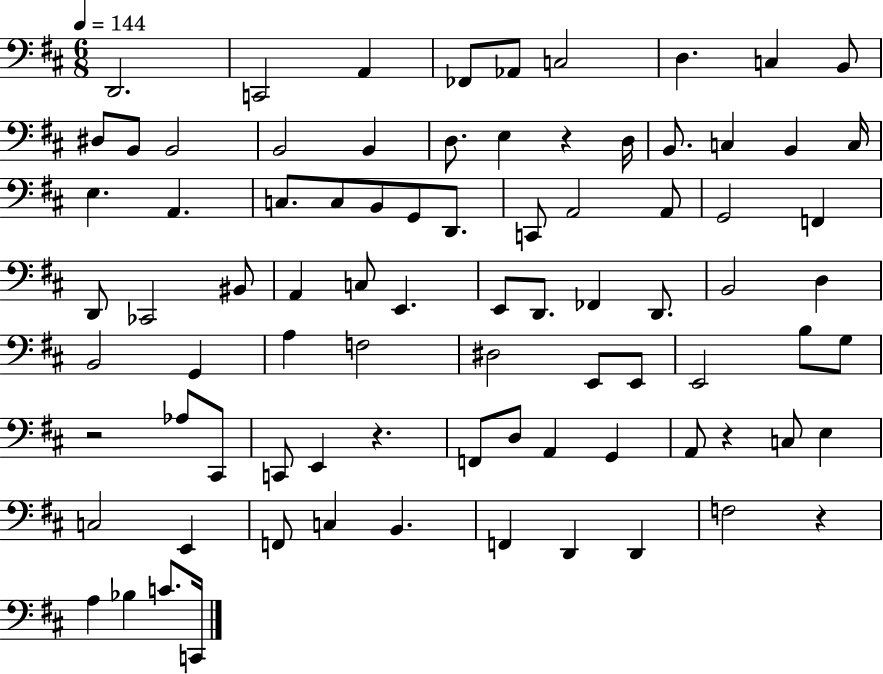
D2/h. C2/h A2/q Fb2/e Ab2/e C3/h D3/q. C3/q B2/e D#3/e B2/e B2/h B2/h B2/q D3/e. E3/q R/q D3/s B2/e. C3/q B2/q C3/s E3/q. A2/q. C3/e. C3/e B2/e G2/e D2/e. C2/e A2/h A2/e G2/h F2/q D2/e Cb2/h B#2/e A2/q C3/e E2/q. E2/e D2/e. Fb2/q D2/e. B2/h D3/q B2/h G2/q A3/q F3/h D#3/h E2/e E2/e E2/h B3/e G3/e R/h Ab3/e C#2/e C2/e E2/q R/q. F2/e D3/e A2/q G2/q A2/e R/q C3/e E3/q C3/h E2/q F2/e C3/q B2/q. F2/q D2/q D2/q F3/h R/q A3/q Bb3/q C4/e. C2/s